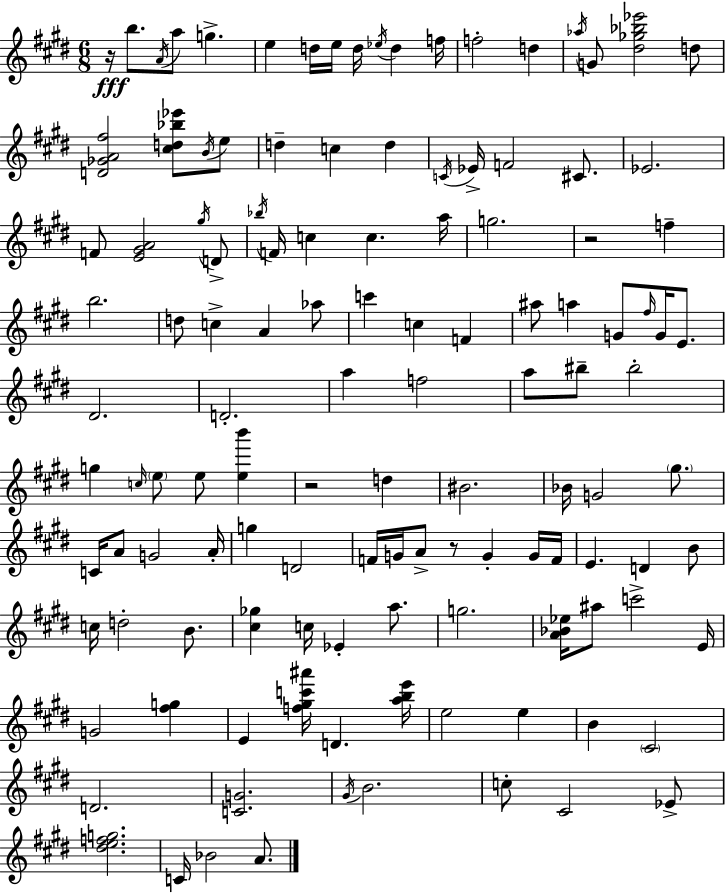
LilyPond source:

{
  \clef treble
  \numericTimeSignature
  \time 6/8
  \key e \major
  r16\fff b''8. \acciaccatura { a'16 } a''8 g''4.-> | e''4 d''16 e''16 d''16 \acciaccatura { ees''16 } d''4 f''16 | f''2-. d''4 | \acciaccatura { aes''16 } g'8 <dis'' ges'' bes'' ees'''>2 d''8 | \break <d' ges' a' fis''>2 <cis'' d'' bes'' ees'''>8 \acciaccatura { b'16 } e''8 | d''4-- c''4 d''4 | \acciaccatura { c'16 } ees'16-> f'2 cis'8. | ees'2. | \break f'8 <e' gis' a'>2 \acciaccatura { gis''16 } d'8-> | \acciaccatura { bes''16 } f'16 c''4 c''4. a''16 | g''2. | r2 f''4-- | \break b''2. | d''8 c''4-> a'4 aes''8 | c'''4 c''4 f'4 | ais''8 a''4 g'8 \grace { fis''16 } g'16 e'8. | \break dis'2. | d'2.-. | a''4 f''2 | a''8 bis''8-- bis''2-. | \break g''4 \grace { c''16 } \parenthesize e''8 e''8 <e'' b'''>4 | r2 d''4 | bis'2. | bes'16 g'2 \parenthesize gis''8. | \break c'16 a'8 g'2 a'16-. | g''4 d'2 | f'16 g'16 a'8-> r8 g'4-. g'16 f'16 | e'4. d'4 b'8 | \break c''16 d''2-. b'8. | <cis'' ges''>4 c''16 ees'4-. a''8. | g''2. | <a' bes' ees''>16 ais''8 c'''2-> e'16 | \break g'2 <fis'' g''>4 | e'4 <f'' gis'' c''' ais'''>16 d'4. <a'' b'' e'''>16 | e''2 e''4 | b'4 \parenthesize cis'2 | \break d'2. | <c' g'>2. | \acciaccatura { gis'16 } b'2. | c''8-. cis'2 ees'8-> | \break <dis'' e'' f'' g''>2. | c'16 bes'2 a'8. | \bar "|."
}